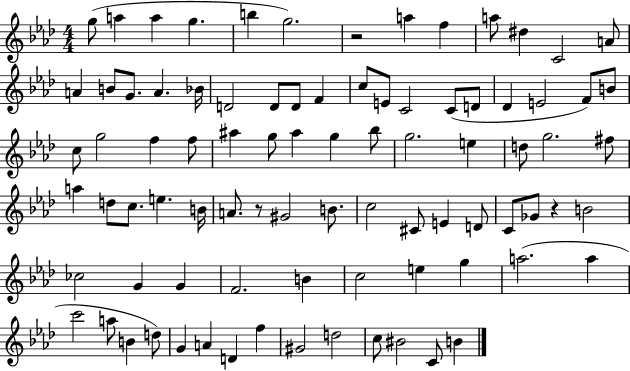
X:1
T:
M:4/4
L:1/8
K:Ab
(g =a2 =a2 g3 | =b2 g6) | z4 =a2 f2 | =a ^d2 C4 =A |
=A2 =B G3/2 =A3 _B/2 | =D4 =D =D F2 | c =E C4 (C =D | D2 =E4 F) =B |
c g4 f2 f | ^a2 g ^a2 g2 b | g6 =e2 | =d g6 ^f |
=a2 =d c3/2 =e3 =B/2 | =A3/2 z ^G4 =B3/2 | c4 ^C =E2 =D | C _G z2 =B4 |
_c4 G2 G2 | F6 =B2 | c4 =e2 g2 | (=a6 =a2 |
c'4 =a =B2 =d) | G2 =A2 =D2 f2 | ^G4 =d4 | c ^B4 C =B2 |]